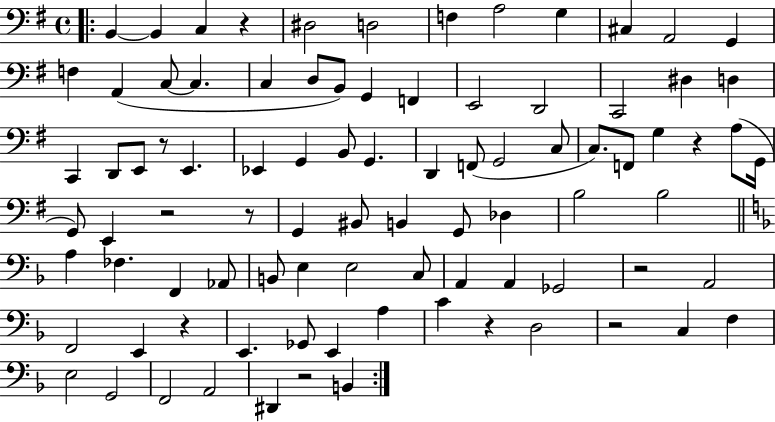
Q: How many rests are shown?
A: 10